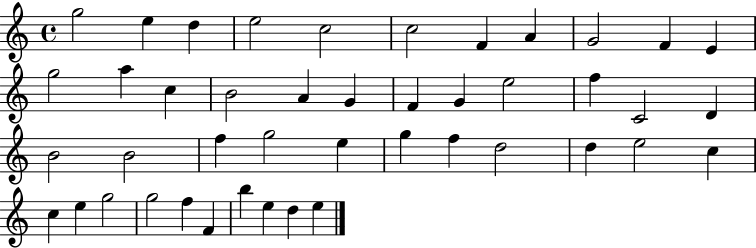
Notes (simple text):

G5/h E5/q D5/q E5/h C5/h C5/h F4/q A4/q G4/h F4/q E4/q G5/h A5/q C5/q B4/h A4/q G4/q F4/q G4/q E5/h F5/q C4/h D4/q B4/h B4/h F5/q G5/h E5/q G5/q F5/q D5/h D5/q E5/h C5/q C5/q E5/q G5/h G5/h F5/q F4/q B5/q E5/q D5/q E5/q